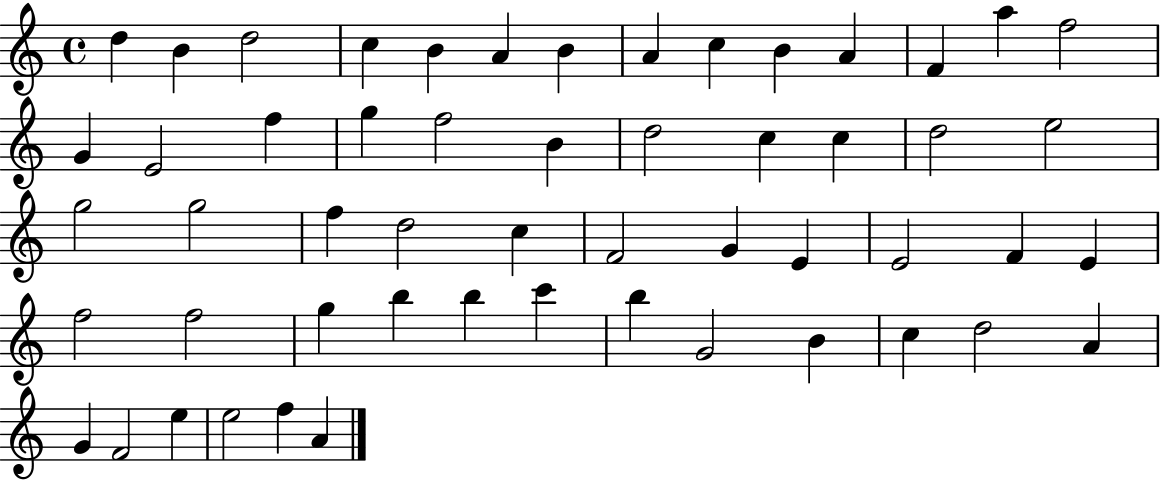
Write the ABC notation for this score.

X:1
T:
M:C
L:1/8
K:C
d2 B2 d4 | c2 B2 A2 B2 | A2 c2 B2 A2 | F2 a2 f4 |
G2 E4 f2 | g2 f4 B2 | d4 c2 c2 | d4 e4 |
g4 g4 | f2 d4 c2 | F4 G2 E2 | E4 F2 E2 |
f4 f4 | g2 b2 b2 c'2 | b2 G4 B2 | c2 d4 A2 |
G2 F4 e2 | e4 f2 A2 |]